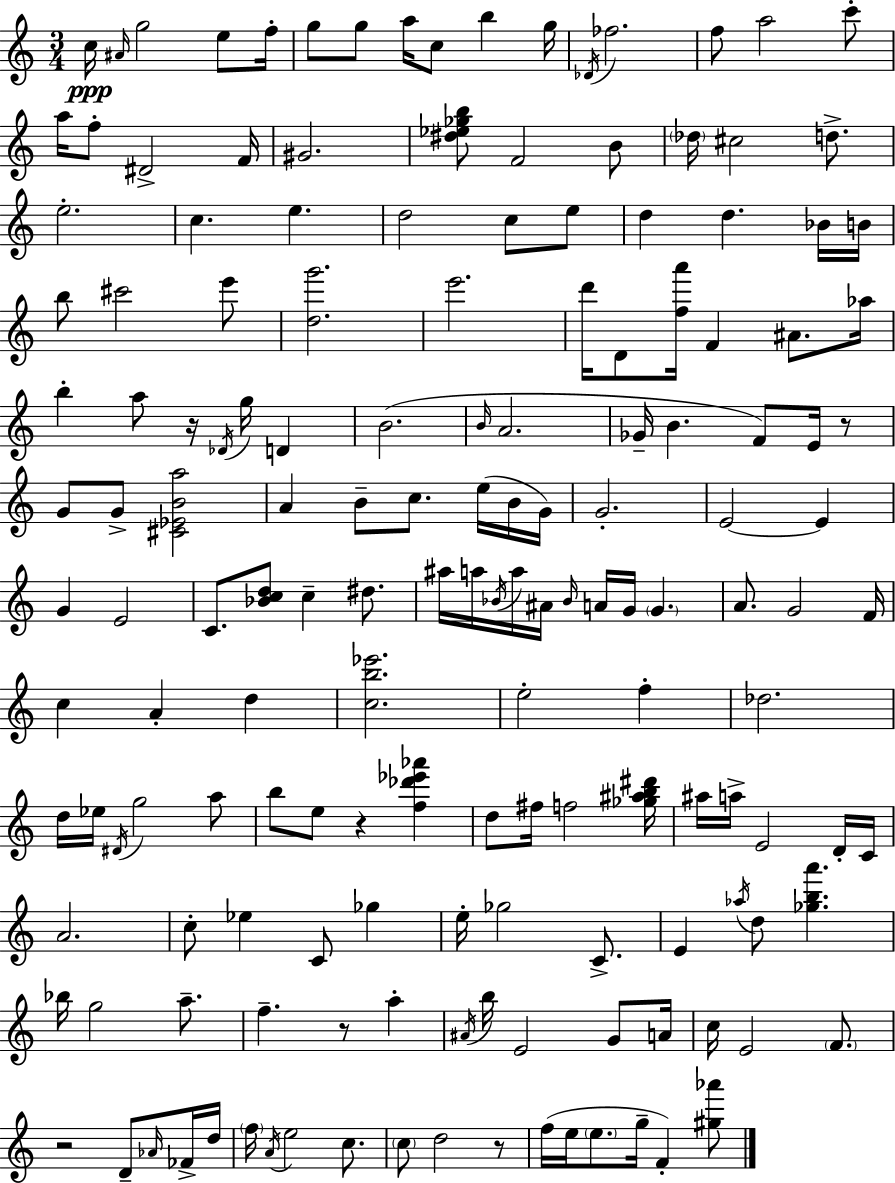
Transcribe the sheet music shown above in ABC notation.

X:1
T:
M:3/4
L:1/8
K:C
!ppp!c/2 {^A/2} g4 e .f/2 | g g a/2 c b2 g/2 | {/_D/2} _f6 | f a4 .c' |
a/2 .f !accent!^D4 F/2 | ^G6 | [^d_e_gb] F4 B | _d/2 ^c4 !accent!=d3/2 |
.e6 | c3 e3 | d4 c e | d2 d3 _B/2 =B/2 |
b ^c'4 e' | [dg']6 | e'6 | d'/2 D [fa']/2 F2 ^A3/2 _a/2 |
.b2 a z/2 {/_D/2} g/2 =D2 | (B6 | {B/2} A6 | !tenuto!_G/2 B3 F) E/2 z |
G !accent!G [^C_EBa]4 | A2 !tenuto!B c3/2 (e/2 B/2 G/2) | .G6 | E4- E2 |
G2 E4 | C3/2 [_Bcd] !tenuto!c2 ^d3/2 | ^a/2 =a/2 {/_B/2} =a/2 ^A/2 {_B/2} =A/2 G/2 G3 | A3/2 G4 F/2 |
c2 .A2 d2 | [cb_e']6 | .e4 .f2 | _d6 |
d/2 _e/2 {/^D/2} g4 a | b e z2 [f_d'_e'_a']2 | d ^f/2 =f4 [_g^ab^d']/2 | ^a/2 !accent!=a/2 E4 .D/2 C/2 |
A6 | .c _e2 C _g2 | .e/2 _g4 !accent!C3/2 | E2 {/_a/2} d [_gb=a']3 |
_b/2 g4 !tenuto!a3/2 | !tenuto!f3 z .a2 | {/^A/2} b/2 E4 G =A/2 | c/2 E4 F3/2 |
z4 !tenuto!D {_A/2} !accent!_F/2 d/2 | f/2 {/A/2} e4 c3/2 | c d4 z | (f/2 e/2 e3/2 !tenuto!g/2 .F2) [^g_a'] |]